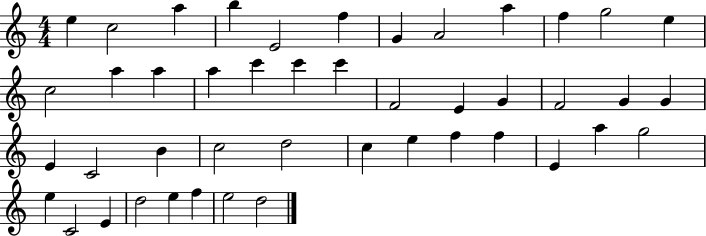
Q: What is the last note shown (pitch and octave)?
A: D5